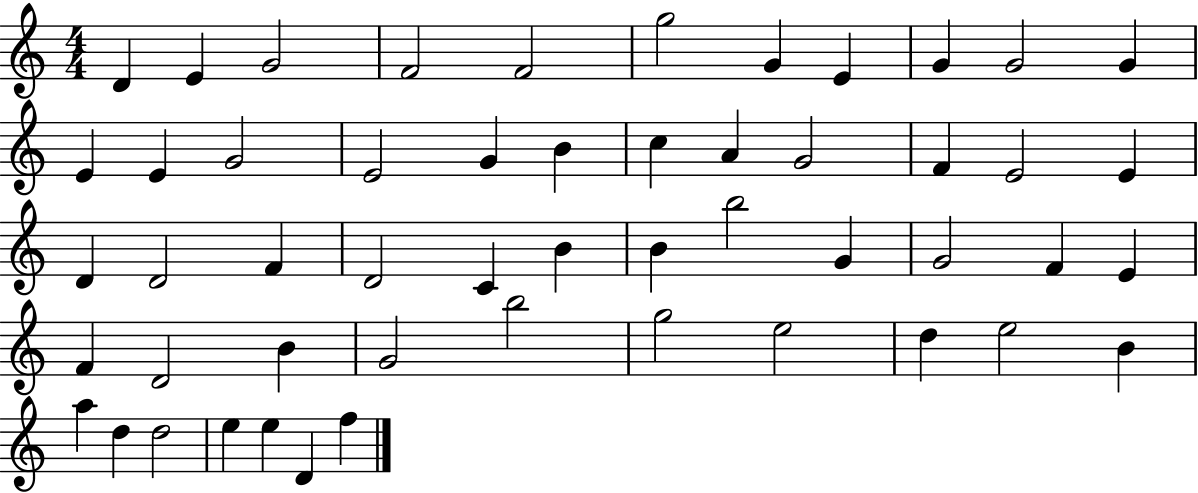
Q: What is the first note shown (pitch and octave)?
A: D4